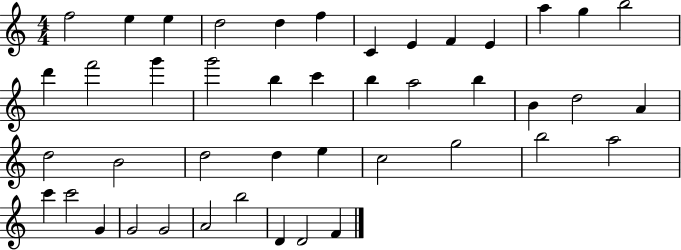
{
  \clef treble
  \numericTimeSignature
  \time 4/4
  \key c \major
  f''2 e''4 e''4 | d''2 d''4 f''4 | c'4 e'4 f'4 e'4 | a''4 g''4 b''2 | \break d'''4 f'''2 g'''4 | g'''2 b''4 c'''4 | b''4 a''2 b''4 | b'4 d''2 a'4 | \break d''2 b'2 | d''2 d''4 e''4 | c''2 g''2 | b''2 a''2 | \break c'''4 c'''2 g'4 | g'2 g'2 | a'2 b''2 | d'4 d'2 f'4 | \break \bar "|."
}